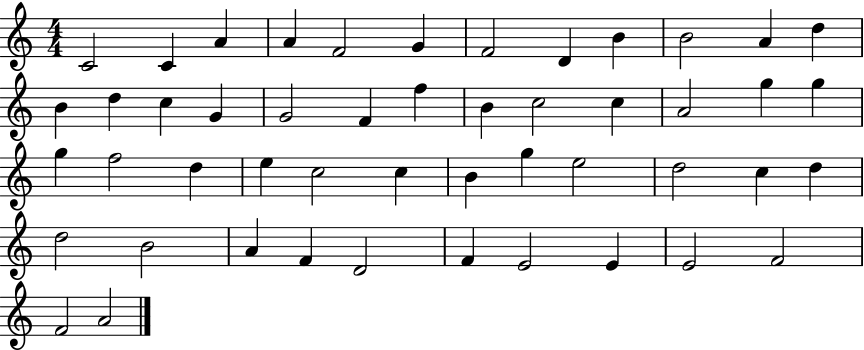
X:1
T:
M:4/4
L:1/8
K:C
C4 C2 A2 | A2 F4 G2 | F4 D2 B2 | B4 A2 d2 |
B2 d2 c2 G2 | G4 F2 f2 | B2 c4 c2 | A4 g2 g2 |
g2 f4 d2 | e2 c4 c2 | B2 g2 e4 | d4 c2 d2 |
d4 B4 | A2 F2 D4 | F2 E4 E2 | E4 F4 |
F4 A4 |]